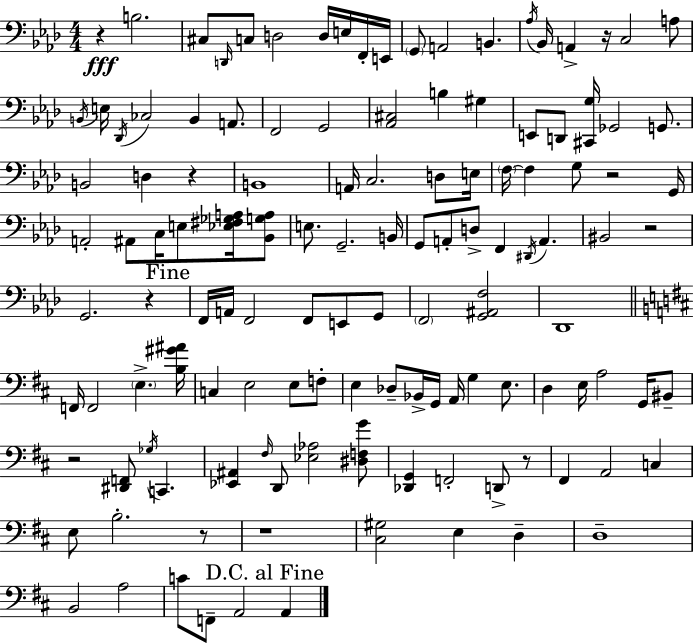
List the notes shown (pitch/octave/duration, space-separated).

R/q B3/h. C#3/e {D2/s} C3/e D3/h D3/s E3/s F2/s E2/s G2/e A2/h B2/q. {Ab3/s} Bb2/s A2/q R/s C3/h A3/e {B2/s} E3/s {Db2/s} Cb3/h B2/q A2/e. F2/h G2/h [Ab2,C#3]/h B3/q G#3/q E2/e D2/e [C#2,G3]/s Gb2/h G2/e. B2/h D3/q R/q B2/w A2/s C3/h. D3/e E3/s F3/s F3/q G3/e R/h G2/s A2/h A#2/e C3/s E3/e [Eb3,F#3,Gb3,A3]/s [Bb2,G3,A3]/e E3/e. G2/h. B2/s G2/e A2/e D3/e F2/q {D#2/s} A2/q. B#2/h R/h G2/h. R/q F2/s A2/s F2/h F2/e E2/e G2/e F2/h [G2,A#2,F3]/h Db2/w F2/s F2/h E3/q. [B3,G#4,A#4]/s C3/q E3/h E3/e F3/e E3/q Db3/e Bb2/s G2/s A2/s G3/q E3/e. D3/q E3/s A3/h G2/s B#2/e R/h [D#2,F2]/e {Gb3/s} C2/q. [Eb2,A#2]/q {F#3/s} D2/e [Eb3,Ab3]/h [D#3,F3,G4]/e [Db2,G2]/q F2/h D2/e R/e F#2/q A2/h C3/q E3/e B3/h. R/e R/w [C#3,G#3]/h E3/q D3/q D3/w B2/h A3/h C4/e F2/e A2/h A2/q